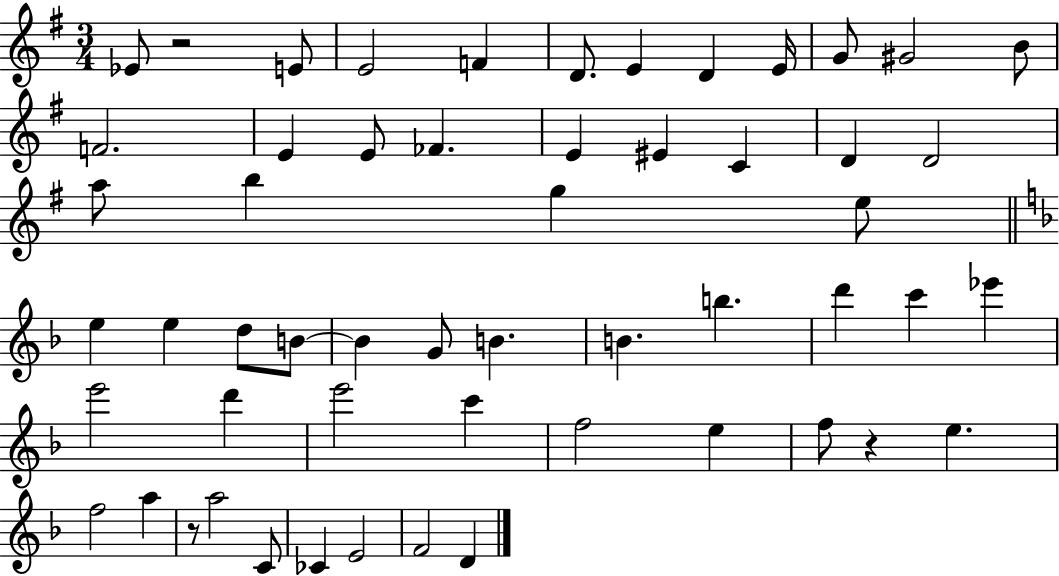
X:1
T:
M:3/4
L:1/8
K:G
_E z4 =E | E4 =F2 | D3/2 E2 D2 E/2 | G ^G4 B |
=F6 | E2 E _F3 | E2 ^E2 C2 | D2 D4 |
a b2 g2 e ||
K:F
e2 e2 d =B- | =B2 G =B3 | =B3 =b3 | d'2 c'2 _e'2 |
e'4 d'2 | e'4 c'2 | f4 e2 | f z2 e3 |
f4 a2 | z a4 C | _C2 E4 | F4 D2 |]